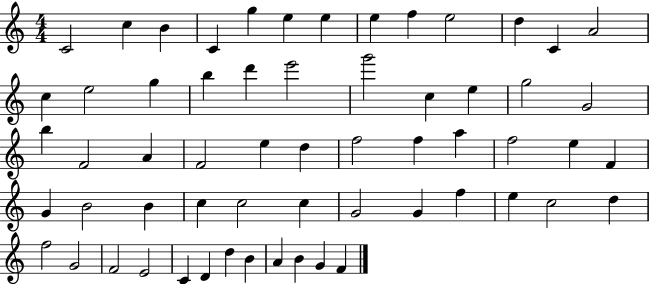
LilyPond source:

{
  \clef treble
  \numericTimeSignature
  \time 4/4
  \key c \major
  c'2 c''4 b'4 | c'4 g''4 e''4 e''4 | e''4 f''4 e''2 | d''4 c'4 a'2 | \break c''4 e''2 g''4 | b''4 d'''4 e'''2 | g'''2 c''4 e''4 | g''2 g'2 | \break b''4 f'2 a'4 | f'2 e''4 d''4 | f''2 f''4 a''4 | f''2 e''4 f'4 | \break g'4 b'2 b'4 | c''4 c''2 c''4 | g'2 g'4 f''4 | e''4 c''2 d''4 | \break f''2 g'2 | f'2 e'2 | c'4 d'4 d''4 b'4 | a'4 b'4 g'4 f'4 | \break \bar "|."
}